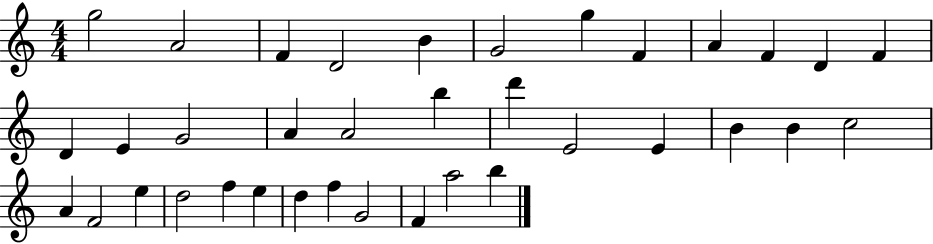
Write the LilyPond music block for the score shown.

{
  \clef treble
  \numericTimeSignature
  \time 4/4
  \key c \major
  g''2 a'2 | f'4 d'2 b'4 | g'2 g''4 f'4 | a'4 f'4 d'4 f'4 | \break d'4 e'4 g'2 | a'4 a'2 b''4 | d'''4 e'2 e'4 | b'4 b'4 c''2 | \break a'4 f'2 e''4 | d''2 f''4 e''4 | d''4 f''4 g'2 | f'4 a''2 b''4 | \break \bar "|."
}